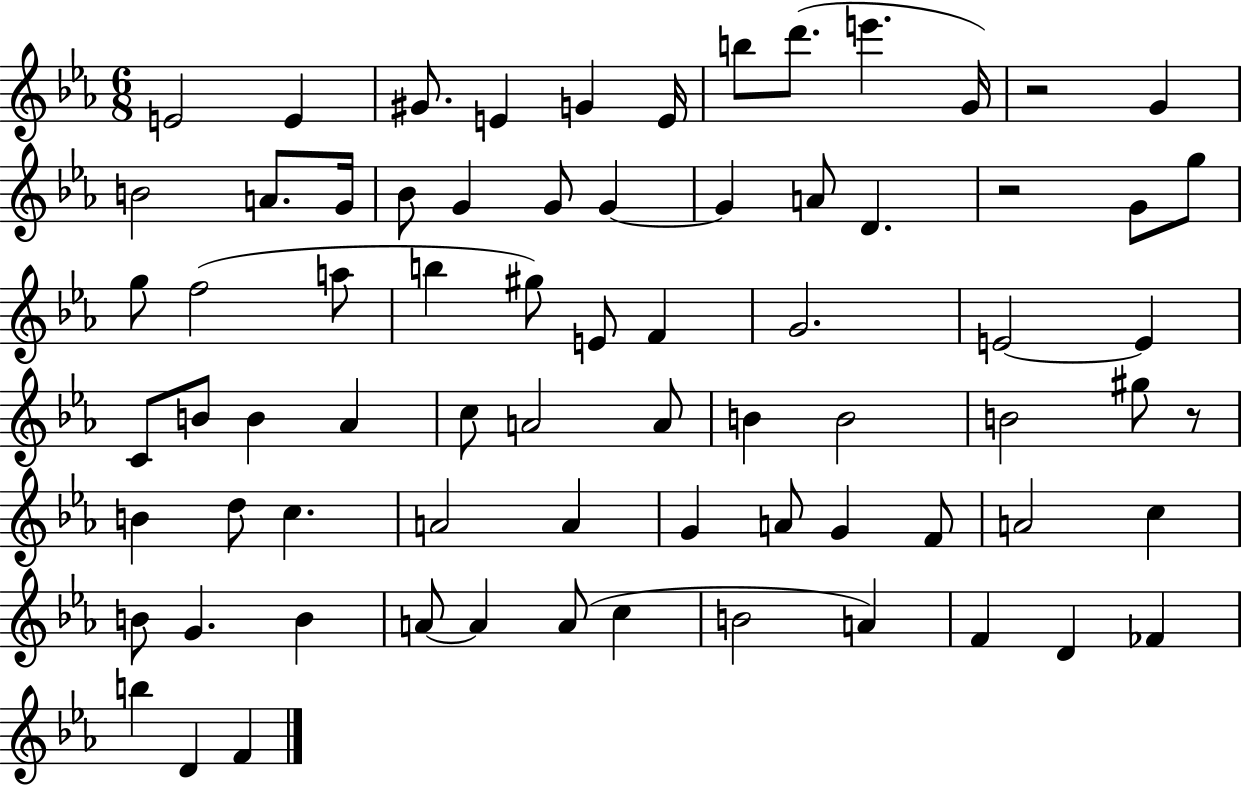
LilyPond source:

{
  \clef treble
  \numericTimeSignature
  \time 6/8
  \key ees \major
  e'2 e'4 | gis'8. e'4 g'4 e'16 | b''8 d'''8.( e'''4. g'16) | r2 g'4 | \break b'2 a'8. g'16 | bes'8 g'4 g'8 g'4~ | g'4 a'8 d'4. | r2 g'8 g''8 | \break g''8 f''2( a''8 | b''4 gis''8) e'8 f'4 | g'2. | e'2~ e'4 | \break c'8 b'8 b'4 aes'4 | c''8 a'2 a'8 | b'4 b'2 | b'2 gis''8 r8 | \break b'4 d''8 c''4. | a'2 a'4 | g'4 a'8 g'4 f'8 | a'2 c''4 | \break b'8 g'4. b'4 | a'8~ a'4 a'8( c''4 | b'2 a'4) | f'4 d'4 fes'4 | \break b''4 d'4 f'4 | \bar "|."
}